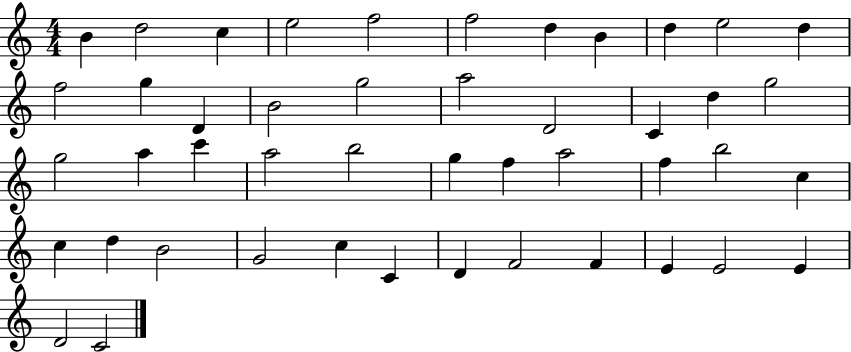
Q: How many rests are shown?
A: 0